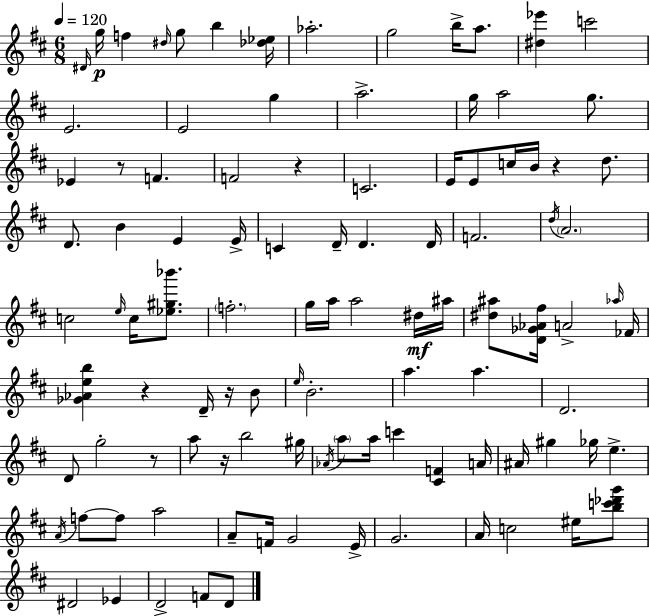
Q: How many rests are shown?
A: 7